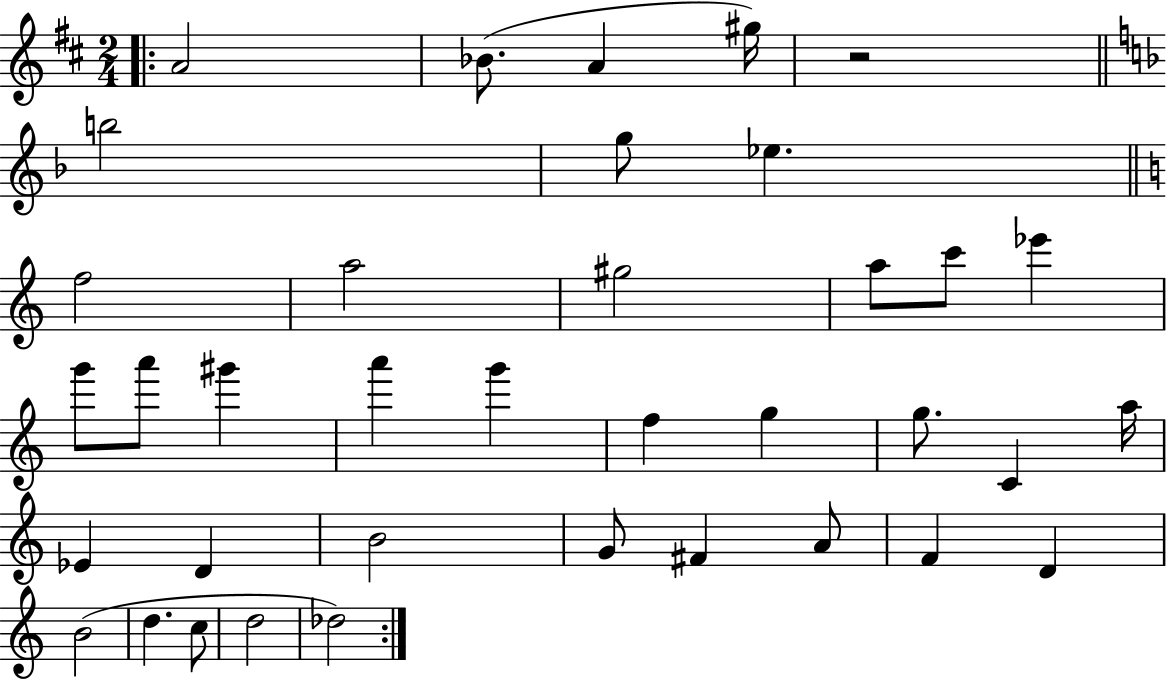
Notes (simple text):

A4/h Bb4/e. A4/q G#5/s R/h B5/h G5/e Eb5/q. F5/h A5/h G#5/h A5/e C6/e Eb6/q G6/e A6/e G#6/q A6/q G6/q F5/q G5/q G5/e. C4/q A5/s Eb4/q D4/q B4/h G4/e F#4/q A4/e F4/q D4/q B4/h D5/q. C5/e D5/h Db5/h